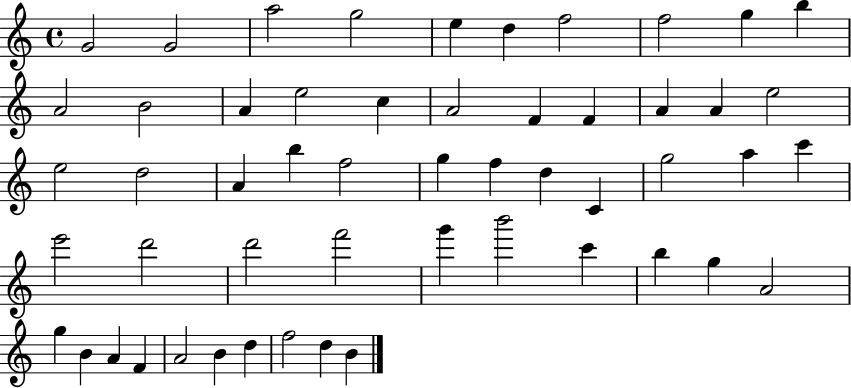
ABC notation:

X:1
T:
M:C
L:1/8
K:C
G4 G4 | a4 g4 | e2 d2 f4 | f4 g2 b2 |
A4 B4 | A2 e4 c2 | A4 F2 F2 | A2 A2 e4 |
e4 d4 | A2 b2 f4 | g2 f2 d2 C2 | g4 a2 c'2 |
e'4 d'4 | d'4 f'4 | g'2 b'4 c'2 | b2 g2 A4 |
g2 B2 A2 F2 | A4 B2 d2 | f4 d2 B2 |]